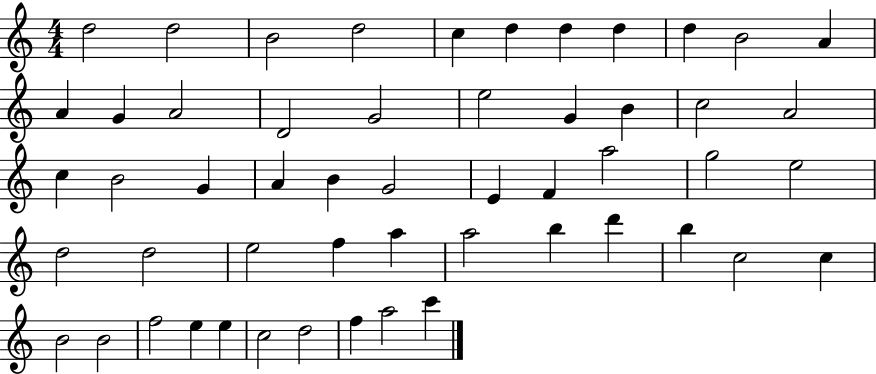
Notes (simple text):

D5/h D5/h B4/h D5/h C5/q D5/q D5/q D5/q D5/q B4/h A4/q A4/q G4/q A4/h D4/h G4/h E5/h G4/q B4/q C5/h A4/h C5/q B4/h G4/q A4/q B4/q G4/h E4/q F4/q A5/h G5/h E5/h D5/h D5/h E5/h F5/q A5/q A5/h B5/q D6/q B5/q C5/h C5/q B4/h B4/h F5/h E5/q E5/q C5/h D5/h F5/q A5/h C6/q